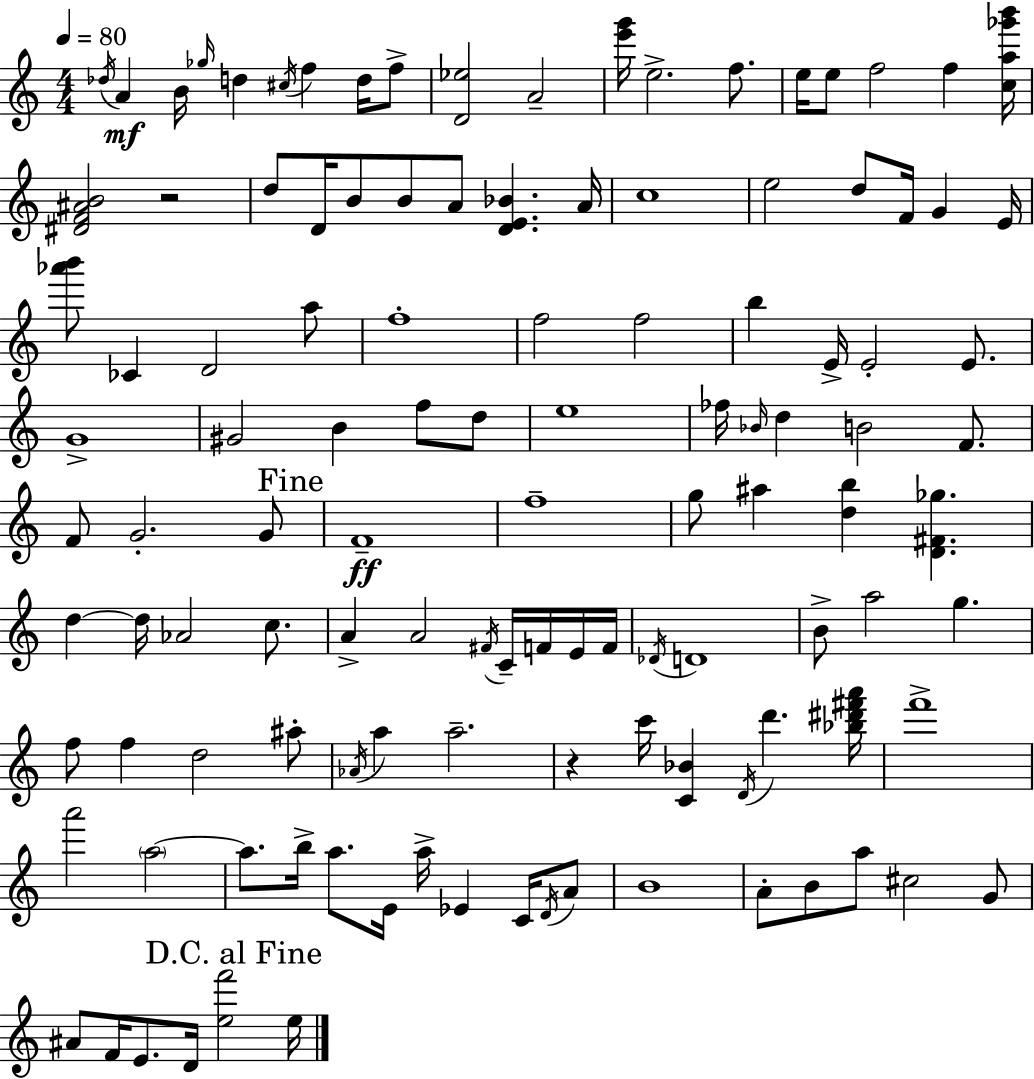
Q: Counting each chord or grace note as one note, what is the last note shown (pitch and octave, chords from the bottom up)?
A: E5